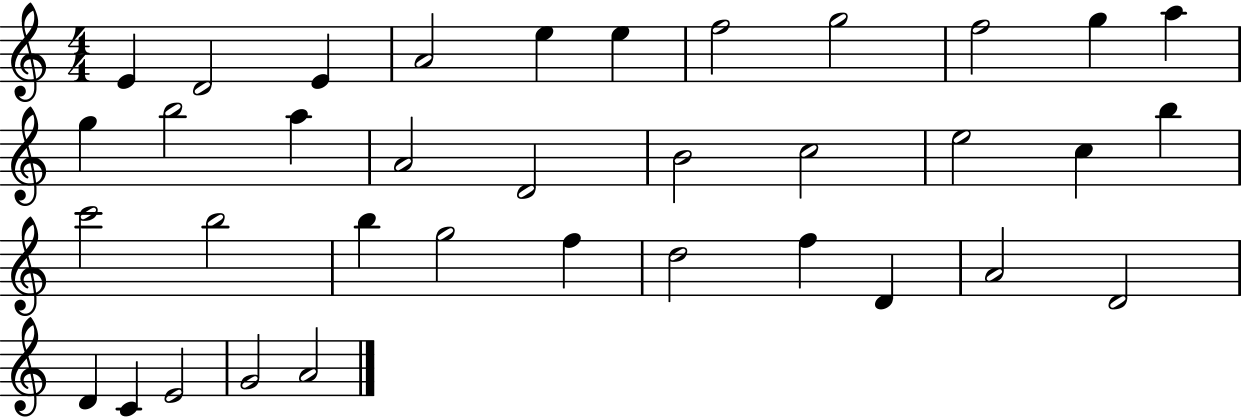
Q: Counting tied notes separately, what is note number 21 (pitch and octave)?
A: B5